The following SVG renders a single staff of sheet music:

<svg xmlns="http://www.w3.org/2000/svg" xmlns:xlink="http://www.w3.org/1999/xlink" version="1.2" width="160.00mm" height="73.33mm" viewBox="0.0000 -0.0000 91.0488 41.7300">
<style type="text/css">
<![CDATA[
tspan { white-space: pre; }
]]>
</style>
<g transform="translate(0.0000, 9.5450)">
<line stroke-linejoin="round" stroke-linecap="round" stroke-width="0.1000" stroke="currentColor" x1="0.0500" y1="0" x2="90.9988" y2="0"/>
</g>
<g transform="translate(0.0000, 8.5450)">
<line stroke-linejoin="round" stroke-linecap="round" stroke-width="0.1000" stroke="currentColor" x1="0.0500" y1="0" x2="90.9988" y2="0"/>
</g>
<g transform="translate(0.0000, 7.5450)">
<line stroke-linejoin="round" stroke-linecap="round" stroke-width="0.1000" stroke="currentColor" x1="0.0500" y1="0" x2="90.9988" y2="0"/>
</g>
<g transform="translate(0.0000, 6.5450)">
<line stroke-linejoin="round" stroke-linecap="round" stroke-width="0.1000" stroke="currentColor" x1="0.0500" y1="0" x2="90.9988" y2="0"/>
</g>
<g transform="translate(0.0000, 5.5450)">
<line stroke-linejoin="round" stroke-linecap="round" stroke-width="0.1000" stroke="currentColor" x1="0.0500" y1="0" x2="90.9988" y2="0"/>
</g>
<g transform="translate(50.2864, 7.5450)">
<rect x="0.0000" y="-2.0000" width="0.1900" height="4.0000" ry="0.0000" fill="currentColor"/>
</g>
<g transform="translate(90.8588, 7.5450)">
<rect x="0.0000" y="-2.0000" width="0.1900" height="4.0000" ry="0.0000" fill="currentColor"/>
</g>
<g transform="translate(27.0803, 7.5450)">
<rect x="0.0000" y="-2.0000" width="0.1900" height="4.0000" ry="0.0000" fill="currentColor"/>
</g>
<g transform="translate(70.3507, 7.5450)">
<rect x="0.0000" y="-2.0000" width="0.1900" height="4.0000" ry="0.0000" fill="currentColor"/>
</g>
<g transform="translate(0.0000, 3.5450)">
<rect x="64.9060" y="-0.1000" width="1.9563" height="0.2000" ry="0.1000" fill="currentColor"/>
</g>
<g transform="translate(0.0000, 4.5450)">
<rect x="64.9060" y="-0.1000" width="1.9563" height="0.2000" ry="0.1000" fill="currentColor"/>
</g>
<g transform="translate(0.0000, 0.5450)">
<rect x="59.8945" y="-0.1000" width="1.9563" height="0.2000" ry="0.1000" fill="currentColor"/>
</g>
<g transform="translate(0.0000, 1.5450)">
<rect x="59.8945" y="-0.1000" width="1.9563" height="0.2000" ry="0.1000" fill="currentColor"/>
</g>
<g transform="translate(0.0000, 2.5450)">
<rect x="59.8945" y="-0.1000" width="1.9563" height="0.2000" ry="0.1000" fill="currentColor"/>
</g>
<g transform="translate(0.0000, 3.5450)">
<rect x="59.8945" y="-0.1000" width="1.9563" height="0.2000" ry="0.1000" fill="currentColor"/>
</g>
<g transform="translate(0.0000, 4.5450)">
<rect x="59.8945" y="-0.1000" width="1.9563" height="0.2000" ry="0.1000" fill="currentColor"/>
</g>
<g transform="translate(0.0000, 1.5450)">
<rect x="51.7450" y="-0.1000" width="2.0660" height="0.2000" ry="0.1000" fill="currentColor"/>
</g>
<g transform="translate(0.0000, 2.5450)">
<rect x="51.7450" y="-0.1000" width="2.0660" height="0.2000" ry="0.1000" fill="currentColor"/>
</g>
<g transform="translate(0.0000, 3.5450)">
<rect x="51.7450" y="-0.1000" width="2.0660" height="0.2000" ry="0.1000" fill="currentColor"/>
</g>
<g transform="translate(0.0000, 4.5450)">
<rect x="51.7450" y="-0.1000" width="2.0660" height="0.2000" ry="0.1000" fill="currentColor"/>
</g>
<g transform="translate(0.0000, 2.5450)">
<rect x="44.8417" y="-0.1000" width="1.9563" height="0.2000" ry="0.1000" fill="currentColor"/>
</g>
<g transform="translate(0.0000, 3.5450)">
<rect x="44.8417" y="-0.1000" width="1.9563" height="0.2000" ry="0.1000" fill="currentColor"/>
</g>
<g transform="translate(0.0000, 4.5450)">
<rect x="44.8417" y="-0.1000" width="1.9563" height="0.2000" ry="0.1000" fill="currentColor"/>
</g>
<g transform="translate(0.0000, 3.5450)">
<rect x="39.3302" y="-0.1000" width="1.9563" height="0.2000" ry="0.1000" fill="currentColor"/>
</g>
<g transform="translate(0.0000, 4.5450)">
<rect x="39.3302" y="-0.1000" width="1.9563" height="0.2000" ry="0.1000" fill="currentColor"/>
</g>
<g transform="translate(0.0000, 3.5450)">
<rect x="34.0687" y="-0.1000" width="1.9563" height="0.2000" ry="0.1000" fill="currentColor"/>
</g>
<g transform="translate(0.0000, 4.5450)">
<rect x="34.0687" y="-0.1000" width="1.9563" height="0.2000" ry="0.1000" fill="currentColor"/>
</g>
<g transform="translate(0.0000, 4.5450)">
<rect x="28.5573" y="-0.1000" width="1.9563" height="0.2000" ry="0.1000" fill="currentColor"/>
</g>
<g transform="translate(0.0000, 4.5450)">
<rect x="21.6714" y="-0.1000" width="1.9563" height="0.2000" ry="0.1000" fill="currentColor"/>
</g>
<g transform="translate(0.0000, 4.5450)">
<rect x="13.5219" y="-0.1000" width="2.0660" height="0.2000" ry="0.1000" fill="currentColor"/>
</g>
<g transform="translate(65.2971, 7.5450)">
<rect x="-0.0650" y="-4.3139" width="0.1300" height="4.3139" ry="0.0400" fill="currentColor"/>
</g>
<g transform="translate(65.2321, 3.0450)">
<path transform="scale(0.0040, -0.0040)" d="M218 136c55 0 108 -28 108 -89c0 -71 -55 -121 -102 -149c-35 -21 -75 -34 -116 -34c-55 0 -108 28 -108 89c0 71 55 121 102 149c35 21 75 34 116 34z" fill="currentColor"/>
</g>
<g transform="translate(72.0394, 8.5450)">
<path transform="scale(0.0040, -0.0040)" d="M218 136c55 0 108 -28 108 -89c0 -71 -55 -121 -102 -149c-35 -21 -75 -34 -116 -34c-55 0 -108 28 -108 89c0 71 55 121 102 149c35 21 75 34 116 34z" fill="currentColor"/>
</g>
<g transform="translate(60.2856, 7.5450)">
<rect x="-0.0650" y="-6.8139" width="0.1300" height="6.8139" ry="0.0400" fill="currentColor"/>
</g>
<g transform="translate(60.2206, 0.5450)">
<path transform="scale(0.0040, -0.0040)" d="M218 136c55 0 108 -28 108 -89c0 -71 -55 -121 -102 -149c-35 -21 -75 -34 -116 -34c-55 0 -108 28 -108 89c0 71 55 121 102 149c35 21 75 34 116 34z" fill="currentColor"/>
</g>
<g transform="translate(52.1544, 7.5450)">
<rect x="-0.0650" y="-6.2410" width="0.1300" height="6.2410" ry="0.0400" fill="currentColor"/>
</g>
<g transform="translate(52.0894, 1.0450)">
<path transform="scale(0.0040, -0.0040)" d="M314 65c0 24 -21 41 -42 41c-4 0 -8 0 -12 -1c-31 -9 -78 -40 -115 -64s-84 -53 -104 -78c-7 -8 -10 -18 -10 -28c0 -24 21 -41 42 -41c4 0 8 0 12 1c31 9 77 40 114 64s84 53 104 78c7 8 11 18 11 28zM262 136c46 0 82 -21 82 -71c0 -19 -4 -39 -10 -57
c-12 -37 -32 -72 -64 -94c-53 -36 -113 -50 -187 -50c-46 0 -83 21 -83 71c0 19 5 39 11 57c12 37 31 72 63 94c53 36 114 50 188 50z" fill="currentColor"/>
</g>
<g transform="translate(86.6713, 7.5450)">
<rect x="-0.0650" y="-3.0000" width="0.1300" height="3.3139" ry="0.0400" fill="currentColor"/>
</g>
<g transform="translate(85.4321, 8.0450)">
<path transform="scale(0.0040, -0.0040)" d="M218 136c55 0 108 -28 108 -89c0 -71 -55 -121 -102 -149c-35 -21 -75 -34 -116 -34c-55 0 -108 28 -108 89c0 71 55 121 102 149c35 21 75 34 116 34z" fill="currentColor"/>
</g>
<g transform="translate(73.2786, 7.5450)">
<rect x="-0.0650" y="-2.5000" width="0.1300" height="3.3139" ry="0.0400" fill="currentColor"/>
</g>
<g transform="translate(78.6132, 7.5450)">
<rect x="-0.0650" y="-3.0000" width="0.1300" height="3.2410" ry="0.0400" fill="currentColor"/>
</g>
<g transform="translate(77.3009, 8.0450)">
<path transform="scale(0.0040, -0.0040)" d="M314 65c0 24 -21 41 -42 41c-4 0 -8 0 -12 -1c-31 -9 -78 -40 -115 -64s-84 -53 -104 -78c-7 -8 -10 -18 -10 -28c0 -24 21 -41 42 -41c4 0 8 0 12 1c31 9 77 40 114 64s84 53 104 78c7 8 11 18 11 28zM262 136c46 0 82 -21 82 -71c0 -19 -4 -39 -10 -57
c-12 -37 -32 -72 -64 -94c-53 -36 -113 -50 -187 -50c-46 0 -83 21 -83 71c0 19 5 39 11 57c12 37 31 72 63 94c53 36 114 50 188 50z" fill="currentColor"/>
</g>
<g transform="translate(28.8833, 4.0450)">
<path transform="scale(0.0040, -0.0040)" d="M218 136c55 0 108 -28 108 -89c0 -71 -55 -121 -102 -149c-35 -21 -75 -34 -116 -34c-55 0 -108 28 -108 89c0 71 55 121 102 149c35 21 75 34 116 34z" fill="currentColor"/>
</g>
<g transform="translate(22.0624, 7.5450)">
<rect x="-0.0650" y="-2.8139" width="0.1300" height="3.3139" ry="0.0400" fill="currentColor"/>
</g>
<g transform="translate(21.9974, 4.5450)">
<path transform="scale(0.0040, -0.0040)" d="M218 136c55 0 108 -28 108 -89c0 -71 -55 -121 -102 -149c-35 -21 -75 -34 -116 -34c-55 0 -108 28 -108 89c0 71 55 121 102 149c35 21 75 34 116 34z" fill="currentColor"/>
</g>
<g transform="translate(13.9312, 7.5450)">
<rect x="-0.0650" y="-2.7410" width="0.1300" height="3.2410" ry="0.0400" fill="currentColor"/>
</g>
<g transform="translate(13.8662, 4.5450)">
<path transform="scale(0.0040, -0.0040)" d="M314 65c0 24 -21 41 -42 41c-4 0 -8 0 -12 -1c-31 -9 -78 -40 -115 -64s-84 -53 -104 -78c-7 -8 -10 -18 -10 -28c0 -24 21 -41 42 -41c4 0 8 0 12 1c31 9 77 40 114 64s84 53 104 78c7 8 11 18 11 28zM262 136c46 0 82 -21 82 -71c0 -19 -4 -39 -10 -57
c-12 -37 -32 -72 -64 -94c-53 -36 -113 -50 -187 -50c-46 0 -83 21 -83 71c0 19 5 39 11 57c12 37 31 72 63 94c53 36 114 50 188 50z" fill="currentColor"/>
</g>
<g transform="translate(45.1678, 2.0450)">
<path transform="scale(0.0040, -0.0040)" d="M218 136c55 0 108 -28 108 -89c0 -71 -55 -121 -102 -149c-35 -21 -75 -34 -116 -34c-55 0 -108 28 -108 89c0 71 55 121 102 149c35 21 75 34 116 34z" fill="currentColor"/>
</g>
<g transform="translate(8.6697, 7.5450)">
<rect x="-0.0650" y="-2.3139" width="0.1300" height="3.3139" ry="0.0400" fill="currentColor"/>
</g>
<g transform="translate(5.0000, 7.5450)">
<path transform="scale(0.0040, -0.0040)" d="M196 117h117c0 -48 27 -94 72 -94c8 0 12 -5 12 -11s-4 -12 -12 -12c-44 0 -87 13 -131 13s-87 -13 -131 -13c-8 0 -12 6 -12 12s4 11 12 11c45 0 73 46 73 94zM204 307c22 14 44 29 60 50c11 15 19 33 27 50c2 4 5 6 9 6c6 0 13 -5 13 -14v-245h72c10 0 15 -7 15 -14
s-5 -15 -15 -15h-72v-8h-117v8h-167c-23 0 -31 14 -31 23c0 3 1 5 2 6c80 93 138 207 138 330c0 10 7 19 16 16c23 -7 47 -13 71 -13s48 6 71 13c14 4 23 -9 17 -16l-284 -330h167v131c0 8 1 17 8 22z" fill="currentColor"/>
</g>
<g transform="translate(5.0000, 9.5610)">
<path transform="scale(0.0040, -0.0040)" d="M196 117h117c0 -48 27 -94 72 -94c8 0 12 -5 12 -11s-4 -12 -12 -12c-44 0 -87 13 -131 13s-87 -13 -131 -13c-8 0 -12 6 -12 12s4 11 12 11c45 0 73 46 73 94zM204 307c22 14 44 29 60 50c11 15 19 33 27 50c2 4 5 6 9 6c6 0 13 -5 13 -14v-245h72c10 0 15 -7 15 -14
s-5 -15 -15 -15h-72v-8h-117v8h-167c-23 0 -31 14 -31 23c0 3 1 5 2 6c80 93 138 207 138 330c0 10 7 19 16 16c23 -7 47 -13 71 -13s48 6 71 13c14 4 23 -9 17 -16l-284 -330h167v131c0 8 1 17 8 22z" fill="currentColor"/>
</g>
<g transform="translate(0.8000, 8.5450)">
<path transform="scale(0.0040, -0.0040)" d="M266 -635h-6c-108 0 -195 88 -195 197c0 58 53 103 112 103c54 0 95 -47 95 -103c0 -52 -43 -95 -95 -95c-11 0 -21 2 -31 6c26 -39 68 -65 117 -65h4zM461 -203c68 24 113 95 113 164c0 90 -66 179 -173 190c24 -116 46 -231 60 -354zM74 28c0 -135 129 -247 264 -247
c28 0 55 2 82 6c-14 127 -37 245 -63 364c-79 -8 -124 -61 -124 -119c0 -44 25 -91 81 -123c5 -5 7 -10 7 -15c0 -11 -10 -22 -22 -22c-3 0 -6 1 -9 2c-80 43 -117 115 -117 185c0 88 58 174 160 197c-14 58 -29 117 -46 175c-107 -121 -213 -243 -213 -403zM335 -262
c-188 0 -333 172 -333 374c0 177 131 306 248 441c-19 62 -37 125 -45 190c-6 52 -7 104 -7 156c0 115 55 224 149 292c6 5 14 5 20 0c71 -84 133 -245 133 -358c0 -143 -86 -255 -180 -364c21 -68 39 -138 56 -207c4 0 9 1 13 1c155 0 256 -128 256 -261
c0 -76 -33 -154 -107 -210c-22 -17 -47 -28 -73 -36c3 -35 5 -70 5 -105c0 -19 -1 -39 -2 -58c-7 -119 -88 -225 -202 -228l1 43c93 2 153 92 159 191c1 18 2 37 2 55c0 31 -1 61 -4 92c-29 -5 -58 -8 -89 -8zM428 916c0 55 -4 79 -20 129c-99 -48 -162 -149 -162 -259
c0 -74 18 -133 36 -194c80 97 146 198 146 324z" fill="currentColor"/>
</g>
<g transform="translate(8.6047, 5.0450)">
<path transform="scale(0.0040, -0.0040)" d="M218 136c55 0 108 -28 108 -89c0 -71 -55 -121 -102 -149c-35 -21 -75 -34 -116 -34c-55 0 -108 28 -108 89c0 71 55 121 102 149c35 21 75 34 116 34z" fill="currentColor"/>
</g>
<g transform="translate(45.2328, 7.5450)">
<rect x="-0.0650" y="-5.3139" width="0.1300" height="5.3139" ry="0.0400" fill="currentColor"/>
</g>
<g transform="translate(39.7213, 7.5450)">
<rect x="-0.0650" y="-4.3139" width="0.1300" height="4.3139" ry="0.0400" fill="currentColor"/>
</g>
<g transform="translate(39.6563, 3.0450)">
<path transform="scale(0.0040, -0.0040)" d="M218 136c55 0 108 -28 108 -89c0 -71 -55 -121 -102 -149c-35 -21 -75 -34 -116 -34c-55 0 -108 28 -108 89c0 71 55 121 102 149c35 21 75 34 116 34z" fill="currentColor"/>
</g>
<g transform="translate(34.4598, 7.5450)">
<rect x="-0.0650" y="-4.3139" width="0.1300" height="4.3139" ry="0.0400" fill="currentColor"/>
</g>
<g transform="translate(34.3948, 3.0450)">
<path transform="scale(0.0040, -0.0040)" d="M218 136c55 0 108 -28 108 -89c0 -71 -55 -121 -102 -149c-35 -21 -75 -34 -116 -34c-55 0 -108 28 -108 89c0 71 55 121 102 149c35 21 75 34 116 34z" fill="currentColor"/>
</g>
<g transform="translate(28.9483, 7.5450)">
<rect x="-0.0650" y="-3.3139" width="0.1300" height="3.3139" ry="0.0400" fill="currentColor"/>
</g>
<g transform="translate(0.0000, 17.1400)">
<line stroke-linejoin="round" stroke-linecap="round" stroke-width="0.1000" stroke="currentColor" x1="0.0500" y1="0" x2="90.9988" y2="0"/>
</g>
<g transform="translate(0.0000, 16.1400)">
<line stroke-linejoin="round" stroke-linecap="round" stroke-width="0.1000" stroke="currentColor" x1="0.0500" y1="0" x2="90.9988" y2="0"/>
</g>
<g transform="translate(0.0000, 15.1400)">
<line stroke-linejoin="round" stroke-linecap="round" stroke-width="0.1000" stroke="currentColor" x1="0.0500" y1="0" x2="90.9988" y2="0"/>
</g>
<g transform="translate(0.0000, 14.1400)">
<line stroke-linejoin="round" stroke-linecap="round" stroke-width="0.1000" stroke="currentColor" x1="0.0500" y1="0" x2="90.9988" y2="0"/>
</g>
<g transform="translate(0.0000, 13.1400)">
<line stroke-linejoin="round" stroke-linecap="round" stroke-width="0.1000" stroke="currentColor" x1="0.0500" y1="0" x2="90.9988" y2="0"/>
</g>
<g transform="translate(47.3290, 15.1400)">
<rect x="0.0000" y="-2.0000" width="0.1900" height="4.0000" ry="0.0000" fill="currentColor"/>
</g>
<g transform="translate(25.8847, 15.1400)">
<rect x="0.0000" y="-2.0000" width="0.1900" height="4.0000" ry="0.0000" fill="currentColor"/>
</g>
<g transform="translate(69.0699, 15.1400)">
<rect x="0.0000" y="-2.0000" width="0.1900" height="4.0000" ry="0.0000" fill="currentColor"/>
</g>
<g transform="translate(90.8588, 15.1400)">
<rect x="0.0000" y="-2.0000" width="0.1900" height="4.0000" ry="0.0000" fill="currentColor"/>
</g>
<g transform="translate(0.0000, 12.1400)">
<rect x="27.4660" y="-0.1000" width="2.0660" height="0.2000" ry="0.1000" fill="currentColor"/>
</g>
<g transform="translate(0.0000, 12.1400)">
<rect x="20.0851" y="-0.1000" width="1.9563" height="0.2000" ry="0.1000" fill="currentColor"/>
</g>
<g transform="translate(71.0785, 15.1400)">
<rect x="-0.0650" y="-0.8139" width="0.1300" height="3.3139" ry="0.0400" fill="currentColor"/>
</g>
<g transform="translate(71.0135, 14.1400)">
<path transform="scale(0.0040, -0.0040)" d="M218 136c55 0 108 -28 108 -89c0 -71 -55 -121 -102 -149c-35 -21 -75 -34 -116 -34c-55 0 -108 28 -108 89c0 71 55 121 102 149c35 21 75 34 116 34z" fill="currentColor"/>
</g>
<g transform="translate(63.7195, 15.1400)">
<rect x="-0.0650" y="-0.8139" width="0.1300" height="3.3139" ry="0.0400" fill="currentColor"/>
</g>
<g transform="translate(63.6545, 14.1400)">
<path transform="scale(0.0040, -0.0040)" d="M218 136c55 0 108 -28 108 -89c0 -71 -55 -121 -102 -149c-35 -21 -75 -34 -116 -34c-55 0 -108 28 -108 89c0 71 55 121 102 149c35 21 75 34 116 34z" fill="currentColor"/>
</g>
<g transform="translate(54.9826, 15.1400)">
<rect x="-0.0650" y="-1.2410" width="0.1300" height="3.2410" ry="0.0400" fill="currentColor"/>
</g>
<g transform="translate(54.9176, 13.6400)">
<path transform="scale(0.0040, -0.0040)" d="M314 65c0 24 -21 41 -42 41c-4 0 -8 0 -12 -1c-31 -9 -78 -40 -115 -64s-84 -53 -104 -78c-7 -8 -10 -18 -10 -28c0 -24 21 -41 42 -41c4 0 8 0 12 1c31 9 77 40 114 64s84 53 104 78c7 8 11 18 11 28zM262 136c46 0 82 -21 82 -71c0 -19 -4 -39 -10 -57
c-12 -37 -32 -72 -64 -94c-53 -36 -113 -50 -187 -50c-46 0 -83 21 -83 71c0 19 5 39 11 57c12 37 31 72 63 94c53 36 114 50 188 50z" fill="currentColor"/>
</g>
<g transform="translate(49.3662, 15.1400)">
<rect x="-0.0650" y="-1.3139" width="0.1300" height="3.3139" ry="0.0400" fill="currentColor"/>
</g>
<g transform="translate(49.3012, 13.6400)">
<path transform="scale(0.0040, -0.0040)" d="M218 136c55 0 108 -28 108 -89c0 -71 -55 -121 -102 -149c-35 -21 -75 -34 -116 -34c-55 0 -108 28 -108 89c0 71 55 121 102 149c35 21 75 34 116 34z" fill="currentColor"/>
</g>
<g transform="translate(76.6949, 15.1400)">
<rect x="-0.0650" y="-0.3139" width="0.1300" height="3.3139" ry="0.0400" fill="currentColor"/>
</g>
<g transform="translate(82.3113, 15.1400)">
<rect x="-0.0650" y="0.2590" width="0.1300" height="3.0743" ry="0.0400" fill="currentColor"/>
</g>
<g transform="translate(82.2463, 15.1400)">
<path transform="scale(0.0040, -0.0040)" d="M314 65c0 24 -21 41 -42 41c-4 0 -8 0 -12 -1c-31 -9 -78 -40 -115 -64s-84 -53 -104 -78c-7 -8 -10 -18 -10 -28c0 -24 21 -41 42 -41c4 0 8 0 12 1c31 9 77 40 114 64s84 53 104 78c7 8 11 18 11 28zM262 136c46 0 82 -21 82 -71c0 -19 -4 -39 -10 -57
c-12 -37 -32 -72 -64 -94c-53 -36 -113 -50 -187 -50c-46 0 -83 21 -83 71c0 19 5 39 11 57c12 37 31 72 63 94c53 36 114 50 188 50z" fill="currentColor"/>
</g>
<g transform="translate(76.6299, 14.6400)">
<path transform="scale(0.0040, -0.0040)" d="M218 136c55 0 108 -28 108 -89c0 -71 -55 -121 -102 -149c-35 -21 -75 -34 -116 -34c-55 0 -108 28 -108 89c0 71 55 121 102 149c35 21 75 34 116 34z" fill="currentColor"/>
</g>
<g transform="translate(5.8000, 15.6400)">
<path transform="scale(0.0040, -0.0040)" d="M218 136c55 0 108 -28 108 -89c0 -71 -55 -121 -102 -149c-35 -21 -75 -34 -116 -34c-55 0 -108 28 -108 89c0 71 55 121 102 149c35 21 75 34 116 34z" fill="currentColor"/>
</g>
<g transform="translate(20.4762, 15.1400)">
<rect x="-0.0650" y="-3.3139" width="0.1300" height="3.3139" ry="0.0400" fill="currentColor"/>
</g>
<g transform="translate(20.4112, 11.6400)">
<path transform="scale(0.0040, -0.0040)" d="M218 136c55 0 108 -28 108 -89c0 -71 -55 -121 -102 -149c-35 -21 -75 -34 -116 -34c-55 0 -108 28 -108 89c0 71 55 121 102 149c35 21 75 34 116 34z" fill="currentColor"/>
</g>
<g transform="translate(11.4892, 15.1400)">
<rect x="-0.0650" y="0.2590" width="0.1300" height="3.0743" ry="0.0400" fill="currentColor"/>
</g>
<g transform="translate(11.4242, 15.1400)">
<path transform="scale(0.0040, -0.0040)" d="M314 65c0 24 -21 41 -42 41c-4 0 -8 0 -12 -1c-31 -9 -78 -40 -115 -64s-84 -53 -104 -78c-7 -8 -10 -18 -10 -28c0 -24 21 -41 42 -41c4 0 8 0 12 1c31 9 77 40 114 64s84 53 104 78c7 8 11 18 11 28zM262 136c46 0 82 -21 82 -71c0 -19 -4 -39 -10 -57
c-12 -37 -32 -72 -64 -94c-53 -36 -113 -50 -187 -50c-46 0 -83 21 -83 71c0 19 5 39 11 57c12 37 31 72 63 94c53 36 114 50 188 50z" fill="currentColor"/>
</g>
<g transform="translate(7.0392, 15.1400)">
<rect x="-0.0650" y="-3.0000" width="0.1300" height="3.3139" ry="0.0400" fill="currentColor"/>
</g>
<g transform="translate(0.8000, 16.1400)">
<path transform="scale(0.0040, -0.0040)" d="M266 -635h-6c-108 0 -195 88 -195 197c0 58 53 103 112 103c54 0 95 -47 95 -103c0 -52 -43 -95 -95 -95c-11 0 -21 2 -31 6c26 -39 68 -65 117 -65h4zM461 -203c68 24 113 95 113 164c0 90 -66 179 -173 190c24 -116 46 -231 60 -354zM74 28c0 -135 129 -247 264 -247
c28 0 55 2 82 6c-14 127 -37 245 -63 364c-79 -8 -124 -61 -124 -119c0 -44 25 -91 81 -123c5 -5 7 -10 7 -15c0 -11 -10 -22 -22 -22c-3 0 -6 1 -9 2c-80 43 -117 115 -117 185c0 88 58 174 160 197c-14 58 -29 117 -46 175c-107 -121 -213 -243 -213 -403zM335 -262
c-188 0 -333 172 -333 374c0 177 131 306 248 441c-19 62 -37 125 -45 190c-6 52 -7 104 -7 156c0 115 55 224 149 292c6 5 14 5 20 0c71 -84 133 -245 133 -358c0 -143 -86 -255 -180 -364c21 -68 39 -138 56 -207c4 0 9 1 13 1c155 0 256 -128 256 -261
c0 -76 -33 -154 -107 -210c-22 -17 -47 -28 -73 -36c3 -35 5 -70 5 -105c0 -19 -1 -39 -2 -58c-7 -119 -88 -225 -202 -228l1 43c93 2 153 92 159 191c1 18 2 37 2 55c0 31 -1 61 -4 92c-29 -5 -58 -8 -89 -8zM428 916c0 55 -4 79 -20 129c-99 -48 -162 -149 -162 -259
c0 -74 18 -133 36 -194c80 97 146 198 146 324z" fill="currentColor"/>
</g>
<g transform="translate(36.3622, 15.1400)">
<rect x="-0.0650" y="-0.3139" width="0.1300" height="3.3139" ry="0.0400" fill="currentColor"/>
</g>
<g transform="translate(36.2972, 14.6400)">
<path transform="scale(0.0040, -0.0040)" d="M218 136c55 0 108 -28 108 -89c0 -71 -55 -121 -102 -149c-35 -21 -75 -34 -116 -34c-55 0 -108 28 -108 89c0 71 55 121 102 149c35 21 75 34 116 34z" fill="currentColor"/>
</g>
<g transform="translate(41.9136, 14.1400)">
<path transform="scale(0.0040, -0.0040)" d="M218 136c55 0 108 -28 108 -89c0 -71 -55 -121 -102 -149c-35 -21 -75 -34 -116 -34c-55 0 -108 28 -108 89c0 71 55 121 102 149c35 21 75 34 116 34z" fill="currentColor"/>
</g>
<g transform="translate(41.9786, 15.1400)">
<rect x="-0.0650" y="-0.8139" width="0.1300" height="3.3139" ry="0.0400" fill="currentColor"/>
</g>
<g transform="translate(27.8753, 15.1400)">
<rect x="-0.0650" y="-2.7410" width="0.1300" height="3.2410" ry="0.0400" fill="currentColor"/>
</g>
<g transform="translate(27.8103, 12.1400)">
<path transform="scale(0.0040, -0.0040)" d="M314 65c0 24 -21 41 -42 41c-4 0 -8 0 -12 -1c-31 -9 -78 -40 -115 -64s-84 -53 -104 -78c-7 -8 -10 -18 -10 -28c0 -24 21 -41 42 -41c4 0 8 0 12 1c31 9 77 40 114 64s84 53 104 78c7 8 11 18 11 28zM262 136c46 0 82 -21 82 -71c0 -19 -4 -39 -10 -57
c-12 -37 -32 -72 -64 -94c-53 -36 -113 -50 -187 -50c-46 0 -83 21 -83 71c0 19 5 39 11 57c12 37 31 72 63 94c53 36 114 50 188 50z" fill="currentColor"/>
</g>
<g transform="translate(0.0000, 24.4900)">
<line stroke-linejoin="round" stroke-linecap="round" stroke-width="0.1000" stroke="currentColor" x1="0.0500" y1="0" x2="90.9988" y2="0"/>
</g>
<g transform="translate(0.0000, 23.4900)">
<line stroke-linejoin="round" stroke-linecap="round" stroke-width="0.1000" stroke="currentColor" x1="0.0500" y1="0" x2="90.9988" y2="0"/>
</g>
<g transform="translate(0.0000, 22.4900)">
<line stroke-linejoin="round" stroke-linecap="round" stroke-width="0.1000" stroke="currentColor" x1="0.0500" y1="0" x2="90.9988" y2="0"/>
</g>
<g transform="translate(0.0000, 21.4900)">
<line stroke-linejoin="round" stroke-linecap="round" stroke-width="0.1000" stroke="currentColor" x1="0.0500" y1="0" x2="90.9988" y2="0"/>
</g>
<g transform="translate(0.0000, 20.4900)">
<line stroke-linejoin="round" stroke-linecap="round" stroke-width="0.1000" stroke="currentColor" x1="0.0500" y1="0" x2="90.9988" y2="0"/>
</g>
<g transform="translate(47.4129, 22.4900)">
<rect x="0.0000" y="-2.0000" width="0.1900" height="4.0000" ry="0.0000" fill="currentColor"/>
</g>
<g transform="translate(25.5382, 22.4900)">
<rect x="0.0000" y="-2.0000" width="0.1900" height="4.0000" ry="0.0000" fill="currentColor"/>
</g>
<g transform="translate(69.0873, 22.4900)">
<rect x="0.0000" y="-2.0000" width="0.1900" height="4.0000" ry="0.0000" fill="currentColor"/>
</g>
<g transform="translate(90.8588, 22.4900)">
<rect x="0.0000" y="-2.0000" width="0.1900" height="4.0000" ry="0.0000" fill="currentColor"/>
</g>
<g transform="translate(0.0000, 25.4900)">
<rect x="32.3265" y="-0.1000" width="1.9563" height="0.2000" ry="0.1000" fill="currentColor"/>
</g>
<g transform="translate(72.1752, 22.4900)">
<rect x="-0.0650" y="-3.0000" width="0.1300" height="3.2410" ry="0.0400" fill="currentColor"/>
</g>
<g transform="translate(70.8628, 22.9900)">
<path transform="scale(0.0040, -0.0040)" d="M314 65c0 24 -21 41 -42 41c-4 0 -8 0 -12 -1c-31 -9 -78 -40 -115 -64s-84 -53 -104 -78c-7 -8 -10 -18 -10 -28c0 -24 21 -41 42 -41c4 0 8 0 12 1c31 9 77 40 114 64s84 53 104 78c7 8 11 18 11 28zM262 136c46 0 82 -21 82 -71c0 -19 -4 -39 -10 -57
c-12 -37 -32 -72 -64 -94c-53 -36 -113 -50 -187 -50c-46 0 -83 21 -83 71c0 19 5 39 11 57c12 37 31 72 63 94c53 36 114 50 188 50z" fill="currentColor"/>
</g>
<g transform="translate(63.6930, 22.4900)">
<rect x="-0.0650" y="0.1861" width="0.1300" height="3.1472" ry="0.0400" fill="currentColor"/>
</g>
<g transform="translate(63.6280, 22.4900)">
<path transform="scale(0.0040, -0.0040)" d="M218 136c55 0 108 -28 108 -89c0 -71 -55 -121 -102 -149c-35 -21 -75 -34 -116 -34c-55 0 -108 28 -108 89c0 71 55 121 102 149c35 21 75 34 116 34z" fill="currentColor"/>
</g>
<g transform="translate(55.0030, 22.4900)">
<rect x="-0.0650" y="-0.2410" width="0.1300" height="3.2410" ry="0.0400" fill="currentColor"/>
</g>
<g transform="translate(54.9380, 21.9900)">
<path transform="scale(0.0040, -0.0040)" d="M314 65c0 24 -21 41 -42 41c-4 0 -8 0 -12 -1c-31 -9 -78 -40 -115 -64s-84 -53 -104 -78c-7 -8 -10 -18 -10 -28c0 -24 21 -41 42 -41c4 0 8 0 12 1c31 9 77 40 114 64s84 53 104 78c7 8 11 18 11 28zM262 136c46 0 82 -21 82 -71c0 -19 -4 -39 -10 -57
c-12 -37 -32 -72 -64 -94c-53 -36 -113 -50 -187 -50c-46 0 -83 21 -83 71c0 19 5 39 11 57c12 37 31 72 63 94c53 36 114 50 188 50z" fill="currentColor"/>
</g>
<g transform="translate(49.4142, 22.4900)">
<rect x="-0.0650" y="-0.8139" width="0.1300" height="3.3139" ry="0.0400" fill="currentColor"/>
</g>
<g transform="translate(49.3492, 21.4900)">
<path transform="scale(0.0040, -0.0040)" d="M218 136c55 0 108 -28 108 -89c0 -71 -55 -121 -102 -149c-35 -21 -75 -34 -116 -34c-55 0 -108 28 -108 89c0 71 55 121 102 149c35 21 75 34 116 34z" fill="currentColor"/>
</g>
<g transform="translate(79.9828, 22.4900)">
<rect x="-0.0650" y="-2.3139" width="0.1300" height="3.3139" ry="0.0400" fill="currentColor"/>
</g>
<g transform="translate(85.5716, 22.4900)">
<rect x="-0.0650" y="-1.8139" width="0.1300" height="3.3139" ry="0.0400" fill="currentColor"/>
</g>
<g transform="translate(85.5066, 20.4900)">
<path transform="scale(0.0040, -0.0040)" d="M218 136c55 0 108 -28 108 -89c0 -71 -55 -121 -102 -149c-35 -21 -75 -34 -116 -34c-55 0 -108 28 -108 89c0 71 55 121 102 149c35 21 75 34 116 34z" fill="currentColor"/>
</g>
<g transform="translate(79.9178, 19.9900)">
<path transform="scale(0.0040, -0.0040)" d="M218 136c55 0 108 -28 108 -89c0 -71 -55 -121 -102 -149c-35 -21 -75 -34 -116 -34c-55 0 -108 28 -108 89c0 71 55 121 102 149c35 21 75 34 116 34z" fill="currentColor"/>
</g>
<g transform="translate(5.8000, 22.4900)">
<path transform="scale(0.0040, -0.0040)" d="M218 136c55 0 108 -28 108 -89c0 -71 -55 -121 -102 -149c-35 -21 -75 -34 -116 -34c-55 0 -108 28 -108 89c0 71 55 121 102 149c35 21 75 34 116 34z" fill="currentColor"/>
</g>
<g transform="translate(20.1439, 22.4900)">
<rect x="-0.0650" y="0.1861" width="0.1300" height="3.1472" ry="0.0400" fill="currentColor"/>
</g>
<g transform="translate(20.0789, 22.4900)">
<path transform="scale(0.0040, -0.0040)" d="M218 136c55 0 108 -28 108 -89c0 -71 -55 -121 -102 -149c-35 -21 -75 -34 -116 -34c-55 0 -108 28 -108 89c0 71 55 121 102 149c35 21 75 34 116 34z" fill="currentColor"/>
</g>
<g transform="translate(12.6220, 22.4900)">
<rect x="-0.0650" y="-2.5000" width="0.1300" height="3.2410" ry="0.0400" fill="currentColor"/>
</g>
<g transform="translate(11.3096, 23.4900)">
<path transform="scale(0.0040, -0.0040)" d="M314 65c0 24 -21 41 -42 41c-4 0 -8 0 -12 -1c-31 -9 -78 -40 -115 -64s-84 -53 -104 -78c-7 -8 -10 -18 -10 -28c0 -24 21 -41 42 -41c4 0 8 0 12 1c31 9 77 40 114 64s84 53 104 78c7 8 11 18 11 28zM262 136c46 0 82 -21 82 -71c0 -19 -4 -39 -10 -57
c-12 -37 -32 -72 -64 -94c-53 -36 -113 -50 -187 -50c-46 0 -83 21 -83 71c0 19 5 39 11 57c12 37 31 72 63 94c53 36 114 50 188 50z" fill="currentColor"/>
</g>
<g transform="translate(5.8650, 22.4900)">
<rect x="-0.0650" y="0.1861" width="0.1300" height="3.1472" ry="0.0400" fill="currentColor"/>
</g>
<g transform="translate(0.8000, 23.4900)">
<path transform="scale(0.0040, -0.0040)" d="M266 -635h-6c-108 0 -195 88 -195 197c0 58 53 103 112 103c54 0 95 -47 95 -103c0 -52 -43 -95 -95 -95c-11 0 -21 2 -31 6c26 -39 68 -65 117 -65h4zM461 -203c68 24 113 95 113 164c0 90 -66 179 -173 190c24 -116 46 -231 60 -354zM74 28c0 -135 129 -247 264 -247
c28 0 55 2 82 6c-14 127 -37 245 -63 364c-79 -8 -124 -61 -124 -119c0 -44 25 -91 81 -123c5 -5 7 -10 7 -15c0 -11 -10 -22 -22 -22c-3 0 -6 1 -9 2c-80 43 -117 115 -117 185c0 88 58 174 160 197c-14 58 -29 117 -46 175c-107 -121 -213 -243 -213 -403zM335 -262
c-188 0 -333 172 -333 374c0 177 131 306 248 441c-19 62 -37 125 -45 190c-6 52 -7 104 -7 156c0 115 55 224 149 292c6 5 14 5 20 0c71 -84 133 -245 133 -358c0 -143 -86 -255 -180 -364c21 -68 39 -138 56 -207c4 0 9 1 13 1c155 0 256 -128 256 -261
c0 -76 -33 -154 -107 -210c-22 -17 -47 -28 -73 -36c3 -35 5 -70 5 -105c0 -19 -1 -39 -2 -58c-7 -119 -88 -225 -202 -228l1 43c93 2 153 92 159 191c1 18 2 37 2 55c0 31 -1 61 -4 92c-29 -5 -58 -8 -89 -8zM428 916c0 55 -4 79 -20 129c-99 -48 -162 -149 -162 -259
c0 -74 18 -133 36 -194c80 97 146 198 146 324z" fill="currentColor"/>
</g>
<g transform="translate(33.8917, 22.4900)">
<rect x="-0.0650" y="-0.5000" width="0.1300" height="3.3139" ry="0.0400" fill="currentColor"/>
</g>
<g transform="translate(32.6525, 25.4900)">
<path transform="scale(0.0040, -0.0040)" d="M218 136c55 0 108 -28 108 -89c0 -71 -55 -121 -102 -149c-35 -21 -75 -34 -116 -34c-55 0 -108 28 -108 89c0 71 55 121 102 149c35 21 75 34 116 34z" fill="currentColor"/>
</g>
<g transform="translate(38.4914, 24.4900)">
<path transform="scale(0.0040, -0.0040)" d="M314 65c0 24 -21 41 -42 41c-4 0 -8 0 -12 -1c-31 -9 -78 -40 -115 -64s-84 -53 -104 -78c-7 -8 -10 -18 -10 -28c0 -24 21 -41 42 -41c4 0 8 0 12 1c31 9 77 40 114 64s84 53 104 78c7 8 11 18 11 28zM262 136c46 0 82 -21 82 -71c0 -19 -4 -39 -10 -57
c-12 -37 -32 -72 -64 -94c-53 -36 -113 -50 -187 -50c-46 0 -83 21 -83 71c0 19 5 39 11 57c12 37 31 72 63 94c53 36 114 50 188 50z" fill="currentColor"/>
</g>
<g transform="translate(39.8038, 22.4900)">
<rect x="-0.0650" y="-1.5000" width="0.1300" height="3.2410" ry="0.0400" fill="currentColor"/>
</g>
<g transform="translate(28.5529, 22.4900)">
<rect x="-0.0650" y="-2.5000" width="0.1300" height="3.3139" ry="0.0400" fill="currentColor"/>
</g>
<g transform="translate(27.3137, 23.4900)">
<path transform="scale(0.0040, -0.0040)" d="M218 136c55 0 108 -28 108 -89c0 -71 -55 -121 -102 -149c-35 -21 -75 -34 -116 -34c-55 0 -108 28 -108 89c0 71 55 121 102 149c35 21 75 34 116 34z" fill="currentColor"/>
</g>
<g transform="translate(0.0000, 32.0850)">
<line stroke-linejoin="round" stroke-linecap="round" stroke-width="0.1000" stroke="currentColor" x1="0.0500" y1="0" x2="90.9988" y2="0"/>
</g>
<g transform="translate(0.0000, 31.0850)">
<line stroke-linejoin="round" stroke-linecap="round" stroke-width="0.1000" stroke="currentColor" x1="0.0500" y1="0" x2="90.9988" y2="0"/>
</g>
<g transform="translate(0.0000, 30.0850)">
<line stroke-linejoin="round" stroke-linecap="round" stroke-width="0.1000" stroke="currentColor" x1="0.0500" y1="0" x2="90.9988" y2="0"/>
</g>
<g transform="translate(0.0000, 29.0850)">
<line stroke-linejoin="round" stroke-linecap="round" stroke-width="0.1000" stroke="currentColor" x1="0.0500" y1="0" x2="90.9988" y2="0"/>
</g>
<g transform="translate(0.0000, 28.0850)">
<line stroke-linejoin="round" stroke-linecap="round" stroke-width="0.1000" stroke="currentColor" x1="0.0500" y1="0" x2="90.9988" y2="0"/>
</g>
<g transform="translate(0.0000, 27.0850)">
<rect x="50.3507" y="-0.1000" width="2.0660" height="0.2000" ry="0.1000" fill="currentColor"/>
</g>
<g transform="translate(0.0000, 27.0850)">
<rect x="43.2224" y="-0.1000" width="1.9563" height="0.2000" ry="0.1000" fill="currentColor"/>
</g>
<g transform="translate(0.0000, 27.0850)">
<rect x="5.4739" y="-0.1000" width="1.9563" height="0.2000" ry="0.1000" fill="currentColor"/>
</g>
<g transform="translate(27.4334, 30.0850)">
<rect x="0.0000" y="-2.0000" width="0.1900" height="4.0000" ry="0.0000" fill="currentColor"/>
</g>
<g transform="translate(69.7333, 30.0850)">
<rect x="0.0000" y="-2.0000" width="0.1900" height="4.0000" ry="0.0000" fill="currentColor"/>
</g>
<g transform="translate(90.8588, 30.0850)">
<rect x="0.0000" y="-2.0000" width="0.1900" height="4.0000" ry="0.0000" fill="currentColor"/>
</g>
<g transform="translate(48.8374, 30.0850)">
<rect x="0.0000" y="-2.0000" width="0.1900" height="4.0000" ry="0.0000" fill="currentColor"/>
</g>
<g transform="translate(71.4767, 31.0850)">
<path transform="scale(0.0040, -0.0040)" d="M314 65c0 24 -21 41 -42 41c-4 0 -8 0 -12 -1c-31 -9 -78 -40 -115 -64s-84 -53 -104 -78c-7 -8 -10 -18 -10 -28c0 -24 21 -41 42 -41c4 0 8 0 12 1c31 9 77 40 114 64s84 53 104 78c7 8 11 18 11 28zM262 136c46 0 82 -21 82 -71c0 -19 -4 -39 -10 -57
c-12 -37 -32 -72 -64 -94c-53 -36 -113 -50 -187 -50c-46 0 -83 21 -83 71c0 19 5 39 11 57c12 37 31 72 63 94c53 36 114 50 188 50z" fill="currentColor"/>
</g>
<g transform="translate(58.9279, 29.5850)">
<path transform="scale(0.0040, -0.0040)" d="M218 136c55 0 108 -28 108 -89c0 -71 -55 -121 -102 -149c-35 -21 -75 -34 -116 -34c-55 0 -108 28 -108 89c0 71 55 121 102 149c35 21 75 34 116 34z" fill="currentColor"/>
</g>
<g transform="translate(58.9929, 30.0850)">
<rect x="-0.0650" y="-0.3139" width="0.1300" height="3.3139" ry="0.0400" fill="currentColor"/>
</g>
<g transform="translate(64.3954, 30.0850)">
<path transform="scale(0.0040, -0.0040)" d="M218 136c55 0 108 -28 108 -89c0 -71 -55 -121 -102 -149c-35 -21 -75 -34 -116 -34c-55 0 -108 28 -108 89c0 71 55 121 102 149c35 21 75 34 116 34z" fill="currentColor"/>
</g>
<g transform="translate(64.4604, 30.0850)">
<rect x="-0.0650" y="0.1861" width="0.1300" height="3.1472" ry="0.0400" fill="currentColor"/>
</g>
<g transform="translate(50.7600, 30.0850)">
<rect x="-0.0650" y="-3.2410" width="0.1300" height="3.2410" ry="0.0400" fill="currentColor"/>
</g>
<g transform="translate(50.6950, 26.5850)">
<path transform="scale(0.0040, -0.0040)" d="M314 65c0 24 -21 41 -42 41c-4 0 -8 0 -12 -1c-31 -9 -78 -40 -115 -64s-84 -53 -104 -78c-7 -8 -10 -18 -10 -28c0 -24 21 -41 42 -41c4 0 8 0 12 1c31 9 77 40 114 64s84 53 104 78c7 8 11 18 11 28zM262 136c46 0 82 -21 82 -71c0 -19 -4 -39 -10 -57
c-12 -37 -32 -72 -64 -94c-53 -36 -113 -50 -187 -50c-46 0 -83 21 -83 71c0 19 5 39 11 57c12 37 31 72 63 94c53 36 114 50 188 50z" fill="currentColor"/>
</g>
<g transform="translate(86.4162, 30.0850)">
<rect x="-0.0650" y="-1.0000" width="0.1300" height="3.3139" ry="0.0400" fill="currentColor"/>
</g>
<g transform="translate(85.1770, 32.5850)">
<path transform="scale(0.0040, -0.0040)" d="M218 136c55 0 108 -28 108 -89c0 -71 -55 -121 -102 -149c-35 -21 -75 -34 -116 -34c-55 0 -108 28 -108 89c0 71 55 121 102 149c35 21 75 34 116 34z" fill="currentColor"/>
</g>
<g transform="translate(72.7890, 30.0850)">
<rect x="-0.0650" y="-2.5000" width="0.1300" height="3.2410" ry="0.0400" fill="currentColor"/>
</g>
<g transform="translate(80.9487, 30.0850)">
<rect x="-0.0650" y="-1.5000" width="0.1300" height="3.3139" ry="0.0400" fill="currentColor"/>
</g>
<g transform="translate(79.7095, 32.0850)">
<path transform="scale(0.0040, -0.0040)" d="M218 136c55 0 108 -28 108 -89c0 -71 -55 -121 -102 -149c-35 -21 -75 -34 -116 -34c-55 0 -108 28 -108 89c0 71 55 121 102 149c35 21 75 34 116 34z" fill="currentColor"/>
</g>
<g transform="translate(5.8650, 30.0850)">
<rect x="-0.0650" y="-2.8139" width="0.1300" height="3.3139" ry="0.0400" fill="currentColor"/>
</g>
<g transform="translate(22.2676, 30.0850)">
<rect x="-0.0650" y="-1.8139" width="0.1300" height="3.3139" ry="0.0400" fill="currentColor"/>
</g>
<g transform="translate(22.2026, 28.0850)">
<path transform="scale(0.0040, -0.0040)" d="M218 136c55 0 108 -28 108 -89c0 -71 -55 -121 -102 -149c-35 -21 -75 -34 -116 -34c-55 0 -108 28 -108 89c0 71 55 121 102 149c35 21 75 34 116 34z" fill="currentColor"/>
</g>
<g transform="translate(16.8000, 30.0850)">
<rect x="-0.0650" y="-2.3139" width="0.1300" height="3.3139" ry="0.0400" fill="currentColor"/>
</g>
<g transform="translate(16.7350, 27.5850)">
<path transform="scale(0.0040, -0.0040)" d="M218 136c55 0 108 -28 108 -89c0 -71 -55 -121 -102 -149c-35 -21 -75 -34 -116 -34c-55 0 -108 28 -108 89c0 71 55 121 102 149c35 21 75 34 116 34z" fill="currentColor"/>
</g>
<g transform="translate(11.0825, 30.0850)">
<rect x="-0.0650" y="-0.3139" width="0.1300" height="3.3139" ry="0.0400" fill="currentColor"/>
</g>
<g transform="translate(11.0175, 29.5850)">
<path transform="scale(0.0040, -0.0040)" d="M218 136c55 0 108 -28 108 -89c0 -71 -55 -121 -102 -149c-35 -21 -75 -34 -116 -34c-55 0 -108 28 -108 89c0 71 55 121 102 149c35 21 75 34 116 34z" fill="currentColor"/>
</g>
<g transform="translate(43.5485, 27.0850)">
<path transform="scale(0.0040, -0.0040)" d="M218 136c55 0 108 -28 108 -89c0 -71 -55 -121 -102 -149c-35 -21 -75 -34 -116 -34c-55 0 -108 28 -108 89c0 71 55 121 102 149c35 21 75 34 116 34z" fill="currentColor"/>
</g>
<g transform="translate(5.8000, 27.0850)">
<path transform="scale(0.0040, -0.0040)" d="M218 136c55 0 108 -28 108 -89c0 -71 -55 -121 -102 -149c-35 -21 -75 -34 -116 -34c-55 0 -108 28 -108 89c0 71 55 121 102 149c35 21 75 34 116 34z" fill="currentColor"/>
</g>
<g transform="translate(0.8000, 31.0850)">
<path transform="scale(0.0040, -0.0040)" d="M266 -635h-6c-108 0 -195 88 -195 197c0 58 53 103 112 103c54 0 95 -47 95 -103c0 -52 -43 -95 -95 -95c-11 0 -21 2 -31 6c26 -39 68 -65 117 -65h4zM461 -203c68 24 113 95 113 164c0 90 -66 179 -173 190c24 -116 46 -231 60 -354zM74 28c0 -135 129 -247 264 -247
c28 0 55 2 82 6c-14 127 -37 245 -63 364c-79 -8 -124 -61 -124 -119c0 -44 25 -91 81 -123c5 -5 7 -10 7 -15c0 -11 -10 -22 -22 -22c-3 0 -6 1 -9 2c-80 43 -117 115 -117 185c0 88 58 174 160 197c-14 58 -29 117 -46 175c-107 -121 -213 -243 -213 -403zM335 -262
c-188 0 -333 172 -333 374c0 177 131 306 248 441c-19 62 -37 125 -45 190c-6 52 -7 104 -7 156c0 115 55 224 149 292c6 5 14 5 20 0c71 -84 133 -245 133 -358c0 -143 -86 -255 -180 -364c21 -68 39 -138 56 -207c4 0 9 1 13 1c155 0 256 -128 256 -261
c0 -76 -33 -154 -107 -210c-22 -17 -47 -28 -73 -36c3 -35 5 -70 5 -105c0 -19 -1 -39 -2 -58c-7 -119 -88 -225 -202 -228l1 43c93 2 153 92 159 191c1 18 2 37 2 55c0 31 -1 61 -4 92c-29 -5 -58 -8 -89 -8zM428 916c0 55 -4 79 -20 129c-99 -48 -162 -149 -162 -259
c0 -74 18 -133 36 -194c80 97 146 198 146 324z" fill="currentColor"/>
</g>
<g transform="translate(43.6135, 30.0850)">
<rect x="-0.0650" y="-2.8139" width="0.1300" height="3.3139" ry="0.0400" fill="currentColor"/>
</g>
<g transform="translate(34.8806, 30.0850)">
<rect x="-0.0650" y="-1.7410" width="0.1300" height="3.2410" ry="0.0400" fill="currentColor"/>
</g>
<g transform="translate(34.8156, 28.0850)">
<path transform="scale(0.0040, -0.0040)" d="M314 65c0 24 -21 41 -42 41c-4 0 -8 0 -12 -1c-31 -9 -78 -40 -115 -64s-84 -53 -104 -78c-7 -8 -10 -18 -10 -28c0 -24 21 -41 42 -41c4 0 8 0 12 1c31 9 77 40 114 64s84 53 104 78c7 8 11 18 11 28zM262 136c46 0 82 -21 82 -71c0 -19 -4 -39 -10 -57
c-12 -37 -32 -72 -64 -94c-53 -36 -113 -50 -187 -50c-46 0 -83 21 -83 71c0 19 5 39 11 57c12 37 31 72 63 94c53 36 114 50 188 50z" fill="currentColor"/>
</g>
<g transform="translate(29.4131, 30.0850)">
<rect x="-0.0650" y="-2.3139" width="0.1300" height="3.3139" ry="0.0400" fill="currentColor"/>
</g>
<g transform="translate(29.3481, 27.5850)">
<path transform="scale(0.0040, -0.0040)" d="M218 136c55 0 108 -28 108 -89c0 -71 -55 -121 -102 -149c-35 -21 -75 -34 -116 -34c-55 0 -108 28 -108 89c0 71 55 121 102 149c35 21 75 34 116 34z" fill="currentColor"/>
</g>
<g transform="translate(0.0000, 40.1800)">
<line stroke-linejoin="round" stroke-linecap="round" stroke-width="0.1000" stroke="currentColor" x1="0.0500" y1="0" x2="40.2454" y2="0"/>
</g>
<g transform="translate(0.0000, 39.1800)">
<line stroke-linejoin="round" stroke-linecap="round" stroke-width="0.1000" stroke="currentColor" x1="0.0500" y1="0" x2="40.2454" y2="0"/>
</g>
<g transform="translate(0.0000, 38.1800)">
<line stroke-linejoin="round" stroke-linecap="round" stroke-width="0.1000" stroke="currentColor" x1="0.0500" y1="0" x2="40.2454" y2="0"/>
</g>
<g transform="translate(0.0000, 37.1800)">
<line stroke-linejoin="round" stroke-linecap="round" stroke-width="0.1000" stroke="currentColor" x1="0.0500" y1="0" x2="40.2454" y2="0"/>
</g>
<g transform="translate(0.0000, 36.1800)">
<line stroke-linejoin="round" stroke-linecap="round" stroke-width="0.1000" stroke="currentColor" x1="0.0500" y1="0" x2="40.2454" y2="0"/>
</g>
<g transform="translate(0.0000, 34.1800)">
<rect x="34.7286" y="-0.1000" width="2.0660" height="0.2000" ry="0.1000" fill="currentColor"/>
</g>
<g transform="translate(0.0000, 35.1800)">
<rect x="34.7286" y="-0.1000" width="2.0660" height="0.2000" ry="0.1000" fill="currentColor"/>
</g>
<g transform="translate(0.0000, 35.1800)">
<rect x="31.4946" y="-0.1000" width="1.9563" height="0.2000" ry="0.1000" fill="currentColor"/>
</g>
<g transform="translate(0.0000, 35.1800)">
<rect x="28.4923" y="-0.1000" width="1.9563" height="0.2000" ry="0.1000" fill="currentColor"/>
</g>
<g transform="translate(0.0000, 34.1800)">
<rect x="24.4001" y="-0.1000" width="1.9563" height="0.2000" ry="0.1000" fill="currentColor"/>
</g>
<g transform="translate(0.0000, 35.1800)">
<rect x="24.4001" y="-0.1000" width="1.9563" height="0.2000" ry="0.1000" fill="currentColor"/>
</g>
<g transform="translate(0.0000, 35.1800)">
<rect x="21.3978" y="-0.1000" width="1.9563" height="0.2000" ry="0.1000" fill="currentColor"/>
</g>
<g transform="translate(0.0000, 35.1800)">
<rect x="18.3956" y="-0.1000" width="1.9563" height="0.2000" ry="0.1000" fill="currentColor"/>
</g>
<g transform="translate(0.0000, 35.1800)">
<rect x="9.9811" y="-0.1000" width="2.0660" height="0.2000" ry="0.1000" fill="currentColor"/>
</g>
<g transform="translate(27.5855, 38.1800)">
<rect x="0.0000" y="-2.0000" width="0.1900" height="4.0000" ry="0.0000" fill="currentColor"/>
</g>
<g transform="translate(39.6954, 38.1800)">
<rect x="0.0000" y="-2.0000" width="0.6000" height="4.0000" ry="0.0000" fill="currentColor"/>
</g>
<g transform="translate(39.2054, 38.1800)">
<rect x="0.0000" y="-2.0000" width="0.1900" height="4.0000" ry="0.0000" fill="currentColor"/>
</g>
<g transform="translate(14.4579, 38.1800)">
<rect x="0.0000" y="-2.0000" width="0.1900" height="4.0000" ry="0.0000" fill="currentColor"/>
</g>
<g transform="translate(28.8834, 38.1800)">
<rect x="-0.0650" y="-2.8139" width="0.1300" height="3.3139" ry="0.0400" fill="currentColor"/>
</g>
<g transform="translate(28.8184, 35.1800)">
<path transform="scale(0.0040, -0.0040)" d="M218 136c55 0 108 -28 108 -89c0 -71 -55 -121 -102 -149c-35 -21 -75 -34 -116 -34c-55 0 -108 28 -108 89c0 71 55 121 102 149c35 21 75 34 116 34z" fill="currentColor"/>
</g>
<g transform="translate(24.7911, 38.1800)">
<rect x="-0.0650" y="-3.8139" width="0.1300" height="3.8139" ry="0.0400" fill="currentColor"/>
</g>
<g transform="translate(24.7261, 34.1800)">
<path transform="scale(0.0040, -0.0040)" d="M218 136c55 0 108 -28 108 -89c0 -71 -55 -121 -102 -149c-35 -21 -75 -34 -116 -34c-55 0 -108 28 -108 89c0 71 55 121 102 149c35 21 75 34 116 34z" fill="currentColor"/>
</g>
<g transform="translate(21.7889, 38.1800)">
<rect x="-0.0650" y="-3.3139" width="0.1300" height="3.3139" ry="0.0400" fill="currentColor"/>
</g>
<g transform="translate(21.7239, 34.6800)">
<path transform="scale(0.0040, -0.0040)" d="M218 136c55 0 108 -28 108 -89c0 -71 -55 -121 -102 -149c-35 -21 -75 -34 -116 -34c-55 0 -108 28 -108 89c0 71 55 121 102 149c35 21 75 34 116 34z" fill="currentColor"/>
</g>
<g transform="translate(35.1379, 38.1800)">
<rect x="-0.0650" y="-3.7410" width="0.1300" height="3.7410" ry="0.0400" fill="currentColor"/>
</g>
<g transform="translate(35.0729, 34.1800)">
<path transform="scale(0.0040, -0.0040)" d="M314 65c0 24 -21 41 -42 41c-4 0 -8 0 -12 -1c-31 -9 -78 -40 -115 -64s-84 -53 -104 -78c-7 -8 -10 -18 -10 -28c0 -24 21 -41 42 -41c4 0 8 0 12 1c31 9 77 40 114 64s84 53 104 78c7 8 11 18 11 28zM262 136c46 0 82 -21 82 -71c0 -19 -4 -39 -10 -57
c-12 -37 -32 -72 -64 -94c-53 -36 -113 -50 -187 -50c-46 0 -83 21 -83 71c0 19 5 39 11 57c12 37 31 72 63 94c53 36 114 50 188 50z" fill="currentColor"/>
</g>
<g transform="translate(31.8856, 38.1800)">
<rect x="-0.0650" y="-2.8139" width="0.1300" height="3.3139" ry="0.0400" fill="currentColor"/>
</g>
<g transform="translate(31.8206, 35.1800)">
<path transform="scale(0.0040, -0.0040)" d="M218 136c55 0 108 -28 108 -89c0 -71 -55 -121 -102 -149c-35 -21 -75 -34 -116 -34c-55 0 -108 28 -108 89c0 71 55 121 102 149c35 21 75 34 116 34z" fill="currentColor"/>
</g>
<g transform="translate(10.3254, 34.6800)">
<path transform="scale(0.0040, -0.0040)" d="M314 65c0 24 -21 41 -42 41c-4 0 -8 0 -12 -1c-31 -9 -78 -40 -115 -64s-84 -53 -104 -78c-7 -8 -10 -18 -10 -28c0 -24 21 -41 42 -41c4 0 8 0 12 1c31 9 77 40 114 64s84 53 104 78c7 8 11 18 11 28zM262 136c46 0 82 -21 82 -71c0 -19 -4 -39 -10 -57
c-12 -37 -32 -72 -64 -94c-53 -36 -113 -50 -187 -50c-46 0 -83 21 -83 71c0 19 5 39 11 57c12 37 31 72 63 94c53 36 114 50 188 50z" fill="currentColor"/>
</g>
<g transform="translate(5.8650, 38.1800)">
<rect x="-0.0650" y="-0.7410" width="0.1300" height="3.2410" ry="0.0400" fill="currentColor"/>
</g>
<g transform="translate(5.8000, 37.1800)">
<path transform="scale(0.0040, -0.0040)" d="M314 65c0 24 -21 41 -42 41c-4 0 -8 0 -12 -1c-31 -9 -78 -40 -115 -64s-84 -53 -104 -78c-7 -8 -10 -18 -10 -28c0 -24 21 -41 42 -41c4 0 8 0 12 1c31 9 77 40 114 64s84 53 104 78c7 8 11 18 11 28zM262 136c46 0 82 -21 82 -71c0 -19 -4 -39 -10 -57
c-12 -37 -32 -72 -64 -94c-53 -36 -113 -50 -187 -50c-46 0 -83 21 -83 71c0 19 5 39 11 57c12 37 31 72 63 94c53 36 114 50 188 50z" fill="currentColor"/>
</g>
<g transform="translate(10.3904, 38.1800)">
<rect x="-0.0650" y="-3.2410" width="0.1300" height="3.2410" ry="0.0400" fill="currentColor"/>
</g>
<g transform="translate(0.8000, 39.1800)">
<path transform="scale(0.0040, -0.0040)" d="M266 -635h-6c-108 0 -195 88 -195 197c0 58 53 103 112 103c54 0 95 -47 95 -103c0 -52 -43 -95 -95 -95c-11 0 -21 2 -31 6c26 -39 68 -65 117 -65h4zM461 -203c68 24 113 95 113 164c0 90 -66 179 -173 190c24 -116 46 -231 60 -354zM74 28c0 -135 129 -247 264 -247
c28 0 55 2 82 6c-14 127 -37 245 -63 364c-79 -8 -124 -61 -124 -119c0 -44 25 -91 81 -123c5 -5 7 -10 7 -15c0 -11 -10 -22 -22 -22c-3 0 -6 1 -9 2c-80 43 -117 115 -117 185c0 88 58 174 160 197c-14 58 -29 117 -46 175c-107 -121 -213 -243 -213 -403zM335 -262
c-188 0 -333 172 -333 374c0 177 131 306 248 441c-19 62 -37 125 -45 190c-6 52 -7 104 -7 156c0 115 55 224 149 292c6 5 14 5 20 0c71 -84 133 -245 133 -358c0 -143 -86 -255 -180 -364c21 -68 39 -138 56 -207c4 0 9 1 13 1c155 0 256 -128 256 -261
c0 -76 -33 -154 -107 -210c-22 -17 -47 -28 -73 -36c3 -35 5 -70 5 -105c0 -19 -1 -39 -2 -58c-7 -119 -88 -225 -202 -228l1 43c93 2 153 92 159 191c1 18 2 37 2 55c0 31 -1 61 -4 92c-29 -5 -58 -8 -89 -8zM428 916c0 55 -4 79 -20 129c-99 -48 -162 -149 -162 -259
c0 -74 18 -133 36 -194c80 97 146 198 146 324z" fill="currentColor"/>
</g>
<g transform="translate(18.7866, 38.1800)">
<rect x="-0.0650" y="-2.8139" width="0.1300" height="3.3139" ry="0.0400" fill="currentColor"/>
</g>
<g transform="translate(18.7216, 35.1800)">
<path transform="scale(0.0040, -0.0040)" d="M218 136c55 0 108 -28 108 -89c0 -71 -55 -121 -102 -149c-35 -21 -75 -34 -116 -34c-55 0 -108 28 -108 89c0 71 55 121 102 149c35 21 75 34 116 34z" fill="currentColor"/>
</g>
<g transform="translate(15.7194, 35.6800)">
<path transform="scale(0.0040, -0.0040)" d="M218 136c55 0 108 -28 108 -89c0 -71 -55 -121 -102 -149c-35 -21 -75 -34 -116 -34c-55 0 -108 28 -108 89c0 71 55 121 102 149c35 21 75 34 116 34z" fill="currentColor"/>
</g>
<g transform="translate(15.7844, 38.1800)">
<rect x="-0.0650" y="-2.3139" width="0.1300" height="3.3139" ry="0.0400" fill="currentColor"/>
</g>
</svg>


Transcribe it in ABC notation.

X:1
T:
M:4/4
L:1/8
K:C
g2 a4 a2 | b2 d'2 d'2 f'2 | a'4 b'2 d'2 | G2 A4 A2 |
A2 B4 b2 | a4 c2 d2 | e2 e4 d2 | d2 c2 B4 |
B2 G4 B2 | G2 C2 E4 | d2 c4 B2 | A4 g2 f2 |
a2 c2 g2 f2 | g2 f4 a2 | b4 c2 B2 | G4 E2 D2 |
d4 b4 | g2 a2 b2 c'2 | a2 a2 c'4 |]